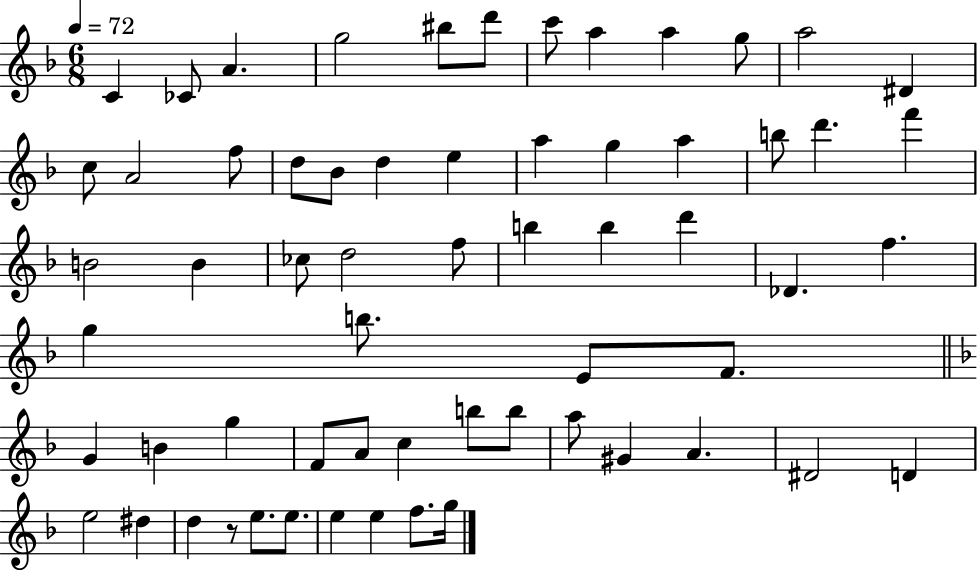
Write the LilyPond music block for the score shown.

{
  \clef treble
  \numericTimeSignature
  \time 6/8
  \key f \major
  \tempo 4 = 72
  c'4 ces'8 a'4. | g''2 bis''8 d'''8 | c'''8 a''4 a''4 g''8 | a''2 dis'4 | \break c''8 a'2 f''8 | d''8 bes'8 d''4 e''4 | a''4 g''4 a''4 | b''8 d'''4. f'''4 | \break b'2 b'4 | ces''8 d''2 f''8 | b''4 b''4 d'''4 | des'4. f''4. | \break g''4 b''8. e'8 f'8. | \bar "||" \break \key f \major g'4 b'4 g''4 | f'8 a'8 c''4 b''8 b''8 | a''8 gis'4 a'4. | dis'2 d'4 | \break e''2 dis''4 | d''4 r8 e''8. e''8. | e''4 e''4 f''8. g''16 | \bar "|."
}